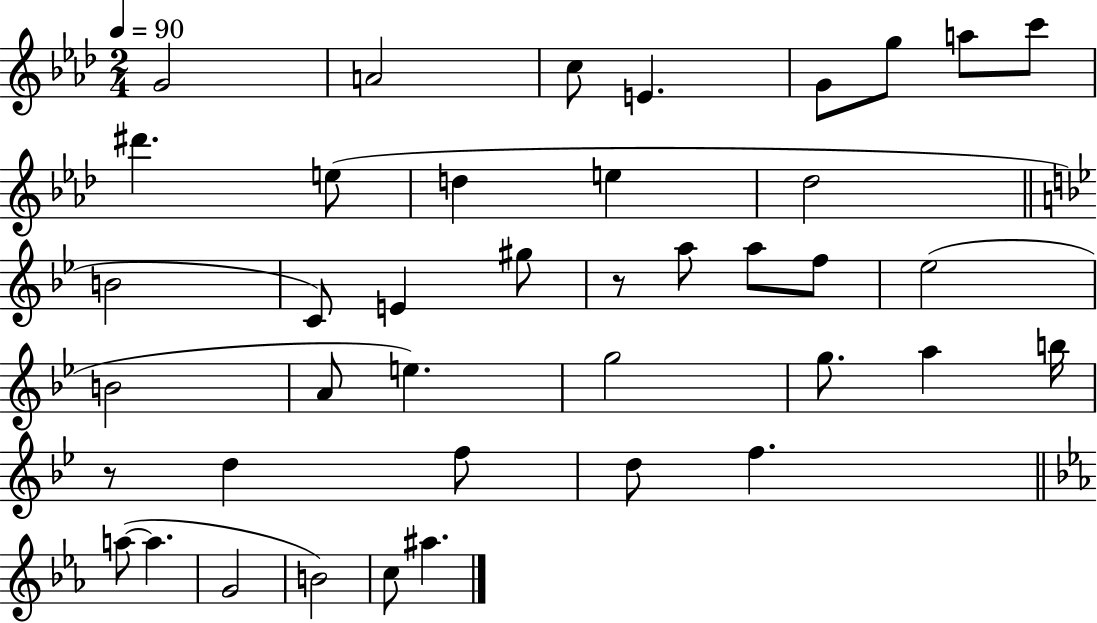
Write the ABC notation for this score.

X:1
T:
M:2/4
L:1/8
Q:1/4=90
K:Ab
G4 | =A4 | c =E3 | G g =a c' |
^d'3 (=e | =d2 =e2 | d4 ||
K:Bb
=B4 | C) =E2 ^g | z a a f | (e4 |
=B4 | A =e3) | g4 | g3/2 a2 =b/2 |
z d2 f | d f3 ||
K:Eb
(=a- =a3 | G4 | =B4) | c ^a3 |]